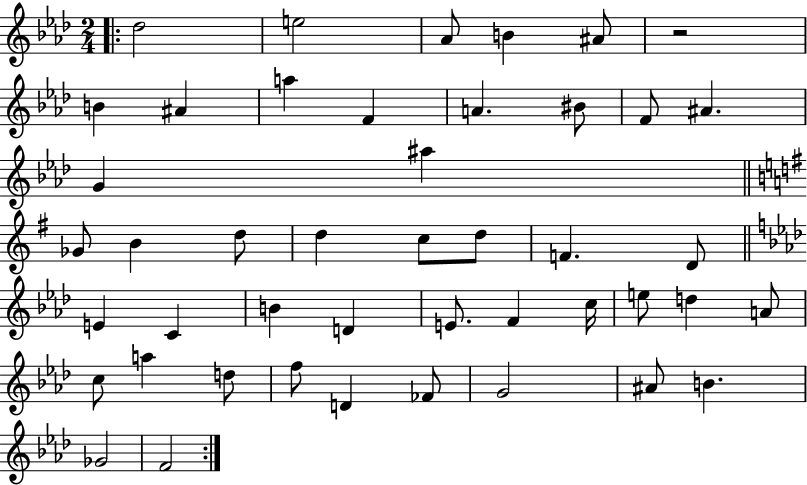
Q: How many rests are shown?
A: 1